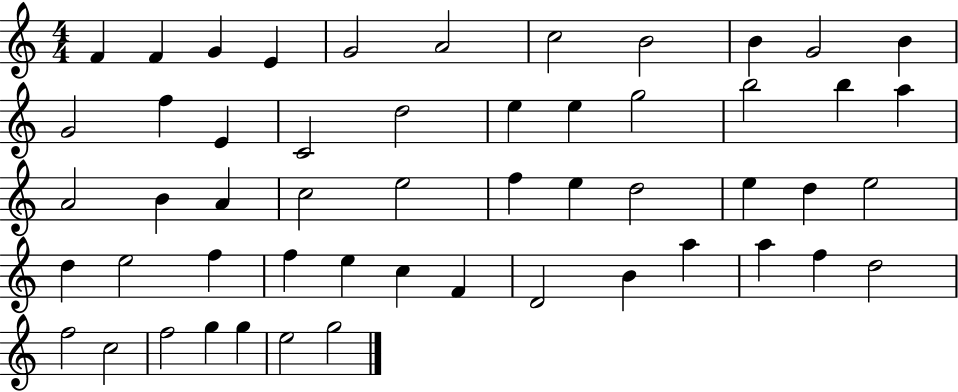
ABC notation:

X:1
T:
M:4/4
L:1/8
K:C
F2 F2 G2 E2 | G4 A4 | c4 B4 | B2 G4 B2 |
G4 f2 E2 | C4 d4 | e2 e2 g4 | b4 b2 a2 |
A4 B2 A2 | c4 e4 | f2 e2 d4 | e2 d2 e4 |
d2 e4 f2 | f2 e2 c2 F2 | D4 B2 a2 | a2 f2 d4 |
f4 c4 | f4 g2 g2 | e4 g4 |]